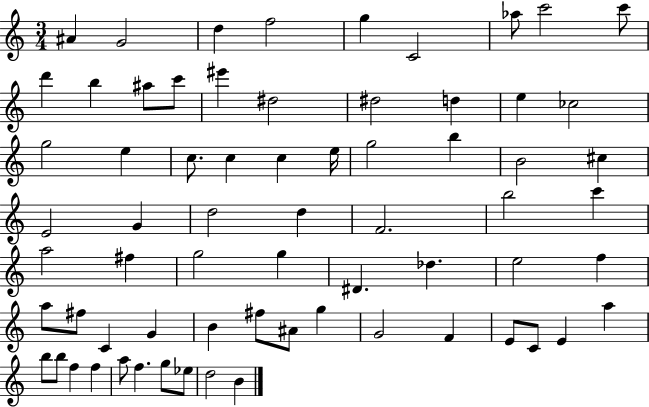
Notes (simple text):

A#4/q G4/h D5/q F5/h G5/q C4/h Ab5/e C6/h C6/e D6/q B5/q A#5/e C6/e E#6/q D#5/h D#5/h D5/q E5/q Cb5/h G5/h E5/q C5/e. C5/q C5/q E5/s G5/h B5/q B4/h C#5/q E4/h G4/q D5/h D5/q F4/h. B5/h C6/q A5/h F#5/q G5/h G5/q D#4/q. Db5/q. E5/h F5/q A5/e F#5/e C4/q G4/q B4/q F#5/e A#4/e G5/q G4/h F4/q E4/e C4/e E4/q A5/q B5/e B5/e F5/q F5/q A5/e F5/q. G5/e Eb5/e D5/h B4/q